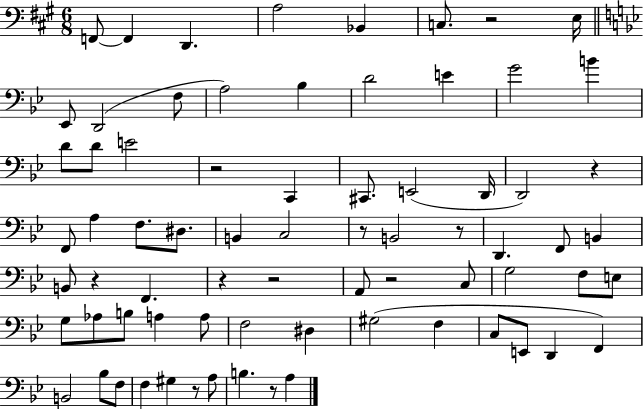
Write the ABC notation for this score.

X:1
T:
M:6/8
L:1/8
K:A clef=bass
=F,,- =F,,2 D,,3 | A,4 _B,,2 | =C,3/2 z4 E,/2 ||
K:Bb clef=bass
E,, (D,,4 F, | A,4) B,2 | D4 =E2 | G4 =B2 |
D D =E4 | z4 C,,2 | ^C,,3/2 (=E,,4 D,,/2 | D,,4) z2 |
F,, A,2 F,3/2 ^D,3/2 | =B,,2 C,4 | z =B,,4 z | D,,3 F,, =B,,2 |
=B,, z2 F,,3 | z2 z4 | A,, z4 C, | G,4 F, =E, |
G, _A, =B, =A,2 =A, | F,4 ^D,2 | (^G,4 F,2 | C, =E,, D,,2 F,,2) |
=B,,4 _B, F, | F,2 ^G,2 z A, | =B,3 z A,2 |]